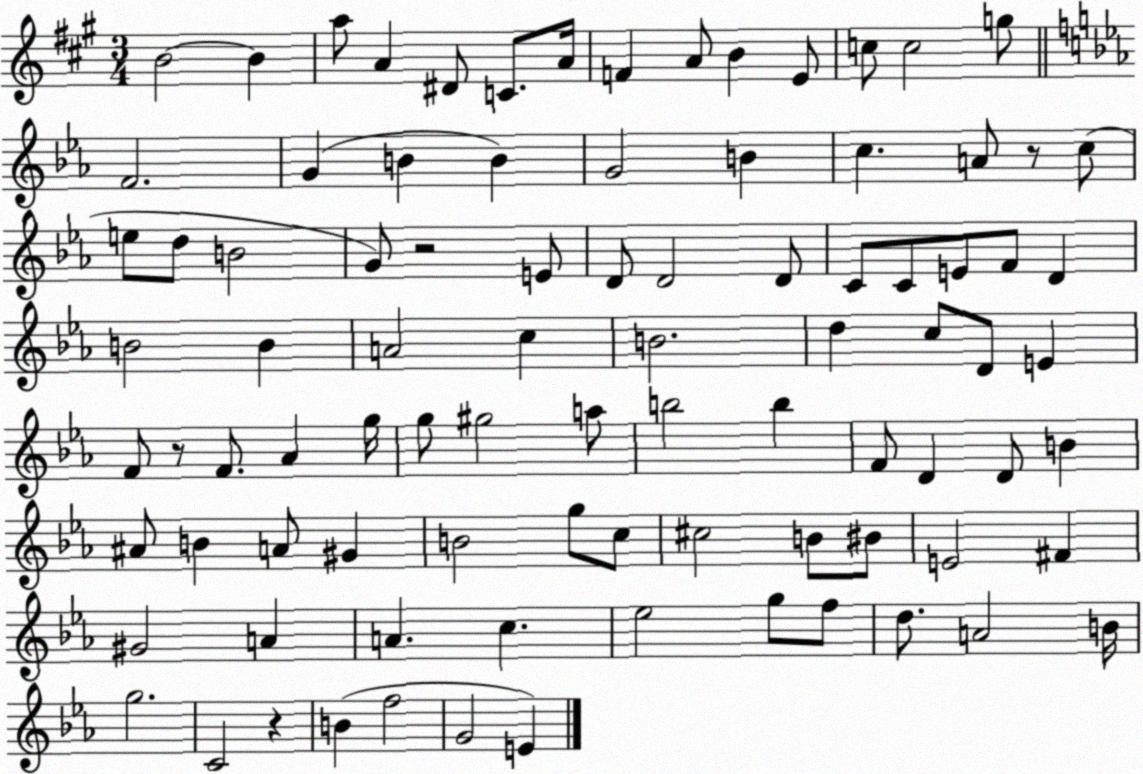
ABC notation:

X:1
T:
M:3/4
L:1/8
K:A
B4- B2 | a A2 ^D =C3/2 A/2 | =F2 A B2 E | =c =c4 =g ||
K:Eb
F6 | (G2 =B2 =B2) | G4 =B2 | c3 =A z (c |
=e d =B4 | G) z4 =E | D D4 D | C C =E F D2 |
=B4 =B2 | =A4 c2 | =B6 | d2 c D =E2 |
F z F3/2 A2 g/2 | g ^g4 =a | =b4 =b2 | F D2 D =B2 |
^A =B2 =A ^G2 | =B4 g c | ^c4 =B ^B | =E4 ^F2 |
^G4 =A2 | =A3 c3 | e4 g f | d3/2 =A4 =B/2 |
g6 | C4 z2 | (=B2 f4 | G4 =E2) |]